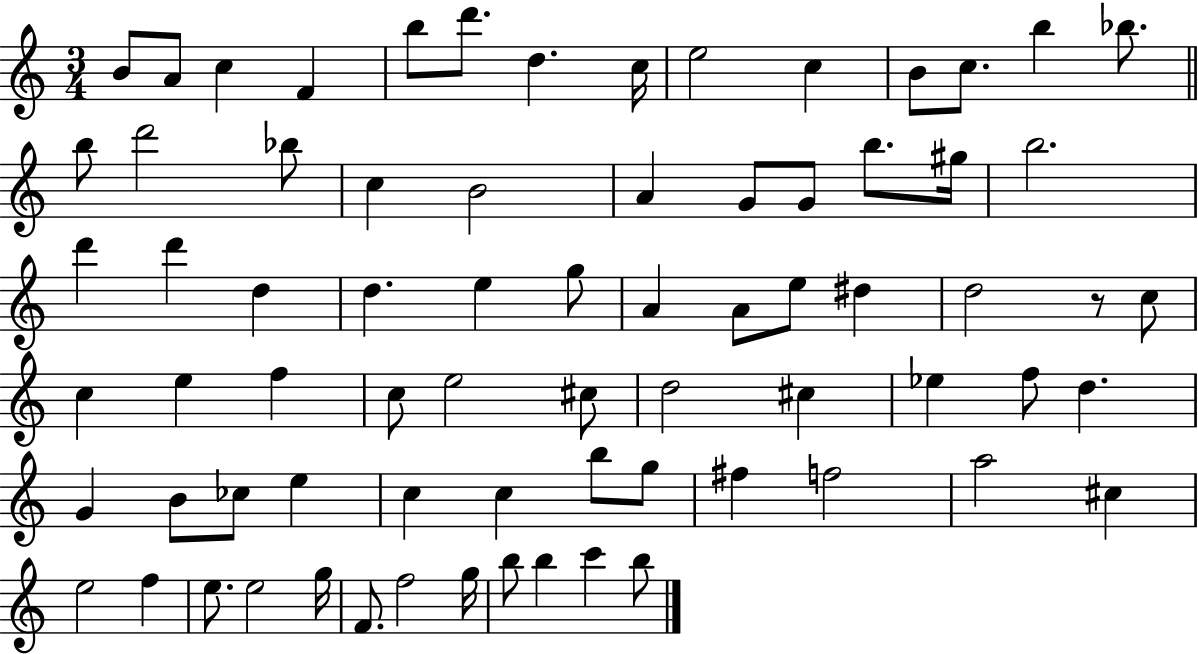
X:1
T:
M:3/4
L:1/8
K:C
B A c2 F2 | b d'3/2 d3 c/2 | e4 c2 | B c3/2 b2 _b3/2 ||
K:C
b d'4 _b | c2 B4 | A2 G G b3/2 ^g/2 | b6 |
d'2 d'2 d2 | d3 e2 g | A2 A e ^d2 | d4 z c |
c2 e2 f2 | c e4 ^c | d4 ^c2 | _e2 f d3 |
G2 B _c e2 | c2 c2 b g | ^f2 =f4 | a4 ^c2 |
e4 f2 | e3/2 e4 g/2 | F3/2 f4 g/2 | b b2 c'2 b |]